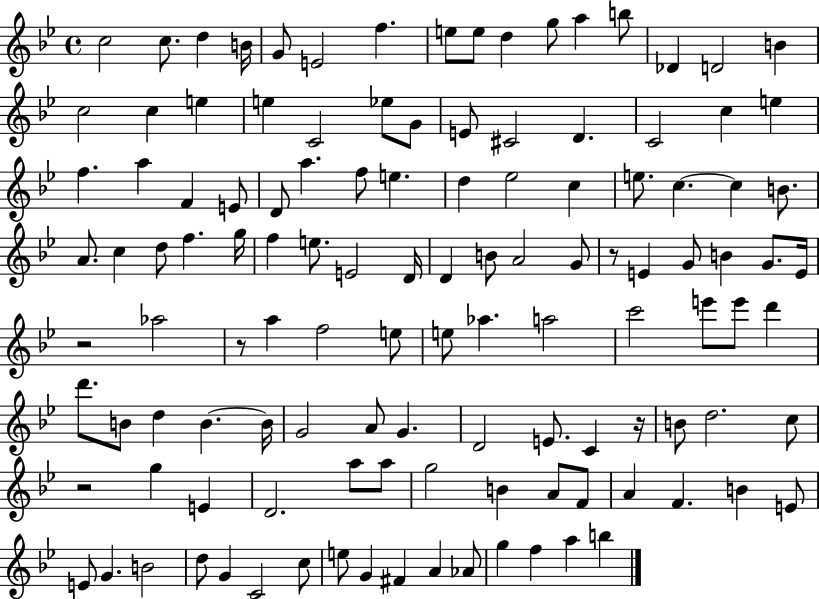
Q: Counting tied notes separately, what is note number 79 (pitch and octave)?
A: G4